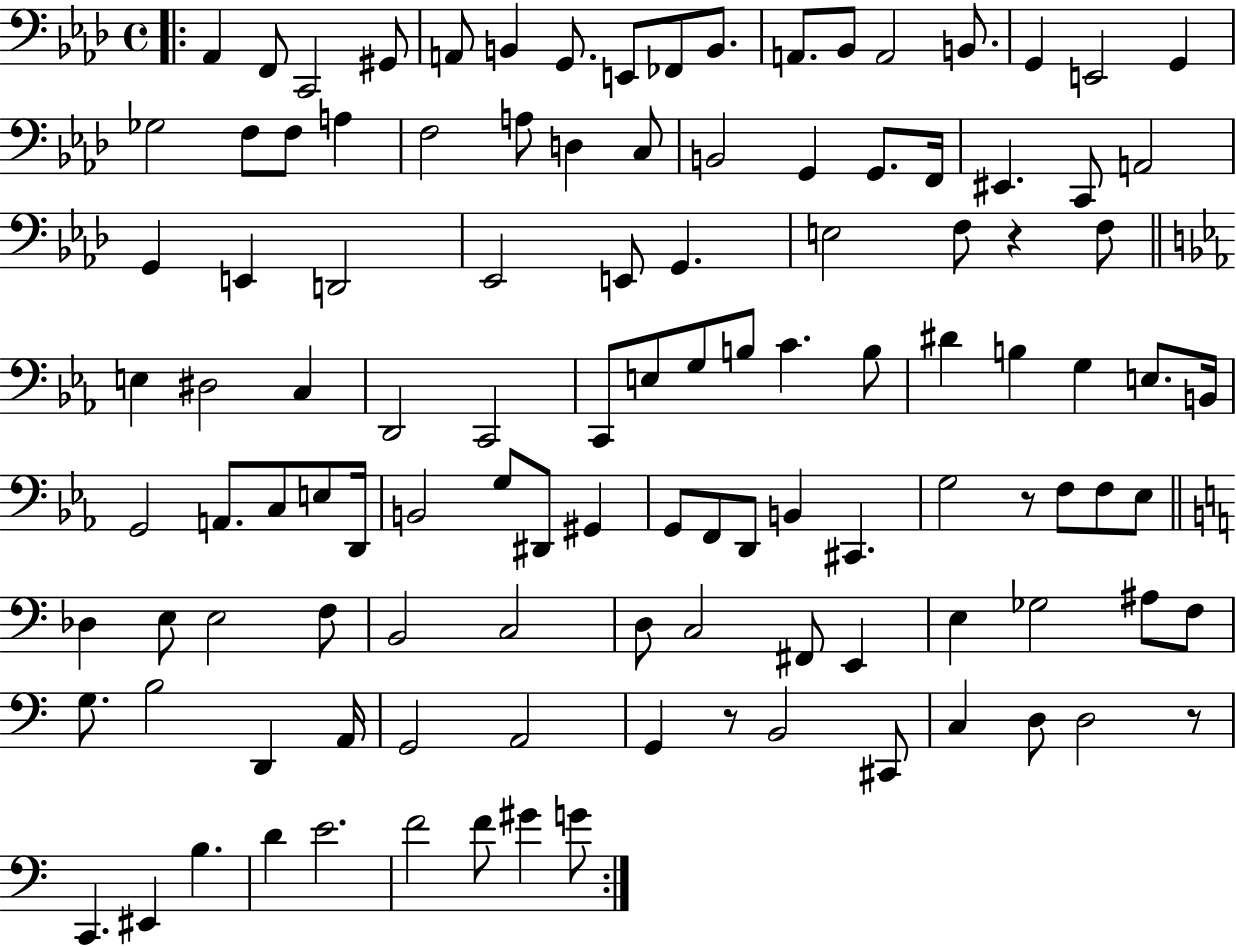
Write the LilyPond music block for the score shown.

{
  \clef bass
  \time 4/4
  \defaultTimeSignature
  \key aes \major
  \repeat volta 2 { \bar ".|:" aes,4 f,8 c,2 gis,8 | a,8 b,4 g,8. e,8 fes,8 b,8. | a,8. bes,8 a,2 b,8. | g,4 e,2 g,4 | \break ges2 f8 f8 a4 | f2 a8 d4 c8 | b,2 g,4 g,8. f,16 | eis,4. c,8 a,2 | \break g,4 e,4 d,2 | ees,2 e,8 g,4. | e2 f8 r4 f8 | \bar "||" \break \key ees \major e4 dis2 c4 | d,2 c,2 | c,8 e8 g8 b8 c'4. b8 | dis'4 b4 g4 e8. b,16 | \break g,2 a,8. c8 e8 d,16 | b,2 g8 dis,8 gis,4 | g,8 f,8 d,8 b,4 cis,4. | g2 r8 f8 f8 ees8 | \break \bar "||" \break \key c \major des4 e8 e2 f8 | b,2 c2 | d8 c2 fis,8 e,4 | e4 ges2 ais8 f8 | \break g8. b2 d,4 a,16 | g,2 a,2 | g,4 r8 b,2 cis,8 | c4 d8 d2 r8 | \break c,4. eis,4 b4. | d'4 e'2. | f'2 f'8 gis'4 g'8 | }
}